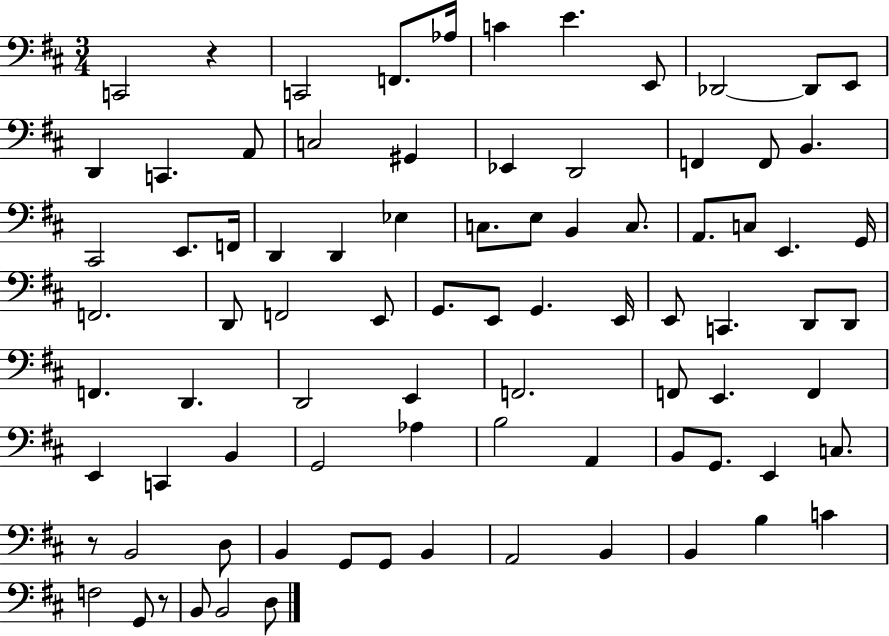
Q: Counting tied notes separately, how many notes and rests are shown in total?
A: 84